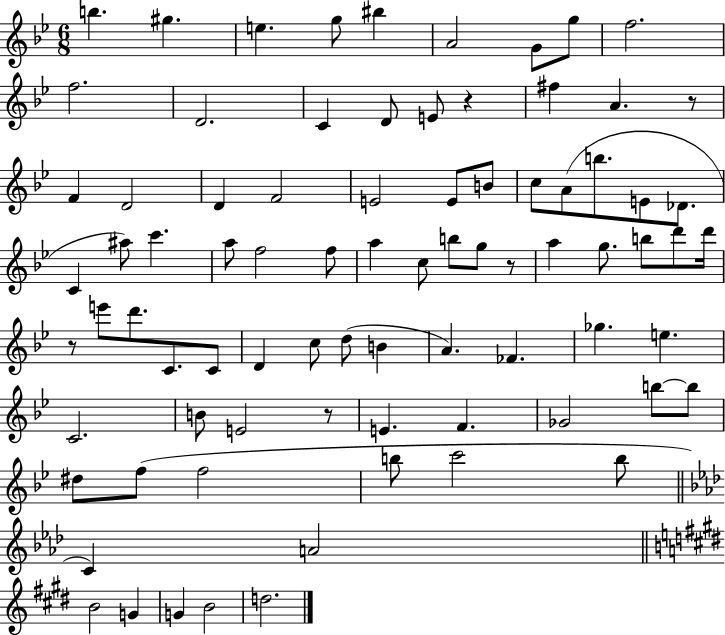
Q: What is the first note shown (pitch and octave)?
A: B5